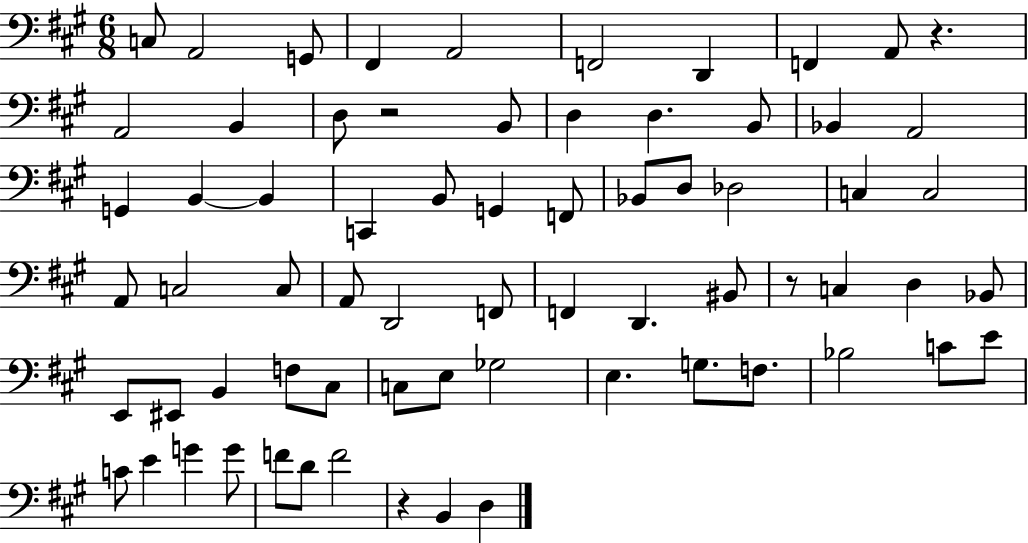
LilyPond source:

{
  \clef bass
  \numericTimeSignature
  \time 6/8
  \key a \major
  c8 a,2 g,8 | fis,4 a,2 | f,2 d,4 | f,4 a,8 r4. | \break a,2 b,4 | d8 r2 b,8 | d4 d4. b,8 | bes,4 a,2 | \break g,4 b,4~ b,4 | c,4 b,8 g,4 f,8 | bes,8 d8 des2 | c4 c2 | \break a,8 c2 c8 | a,8 d,2 f,8 | f,4 d,4. bis,8 | r8 c4 d4 bes,8 | \break e,8 eis,8 b,4 f8 cis8 | c8 e8 ges2 | e4. g8. f8. | bes2 c'8 e'8 | \break c'8 e'4 g'4 g'8 | f'8 d'8 f'2 | r4 b,4 d4 | \bar "|."
}